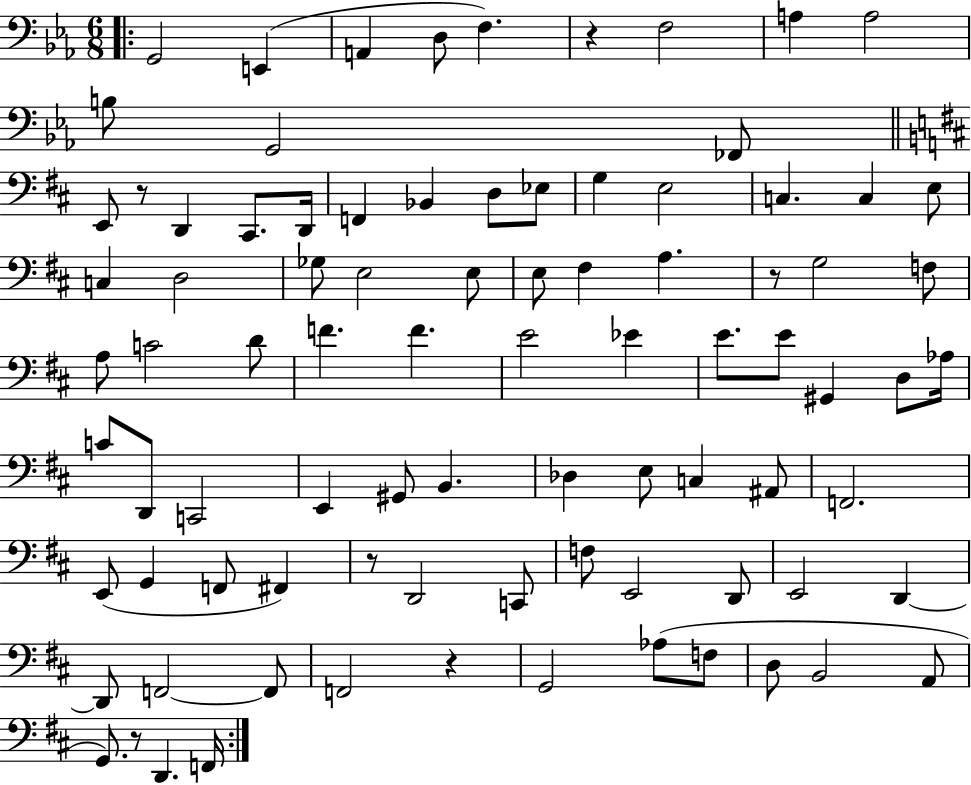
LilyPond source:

{
  \clef bass
  \numericTimeSignature
  \time 6/8
  \key ees \major
  \repeat volta 2 { \bar ".|:" g,2 e,4( | a,4 d8 f4.) | r4 f2 | a4 a2 | \break b8 g,2 fes,8 | \bar "||" \break \key d \major e,8 r8 d,4 cis,8. d,16 | f,4 bes,4 d8 ees8 | g4 e2 | c4. c4 e8 | \break c4 d2 | ges8 e2 e8 | e8 fis4 a4. | r8 g2 f8 | \break a8 c'2 d'8 | f'4. f'4. | e'2 ees'4 | e'8. e'8 gis,4 d8 aes16 | \break c'8 d,8 c,2 | e,4 gis,8 b,4. | des4 e8 c4 ais,8 | f,2. | \break e,8( g,4 f,8 fis,4) | r8 d,2 c,8 | f8 e,2 d,8 | e,2 d,4~ | \break d,8 f,2~ f,8 | f,2 r4 | g,2 aes8( f8 | d8 b,2 a,8 | \break g,8.) r8 d,4. f,16 | }
}